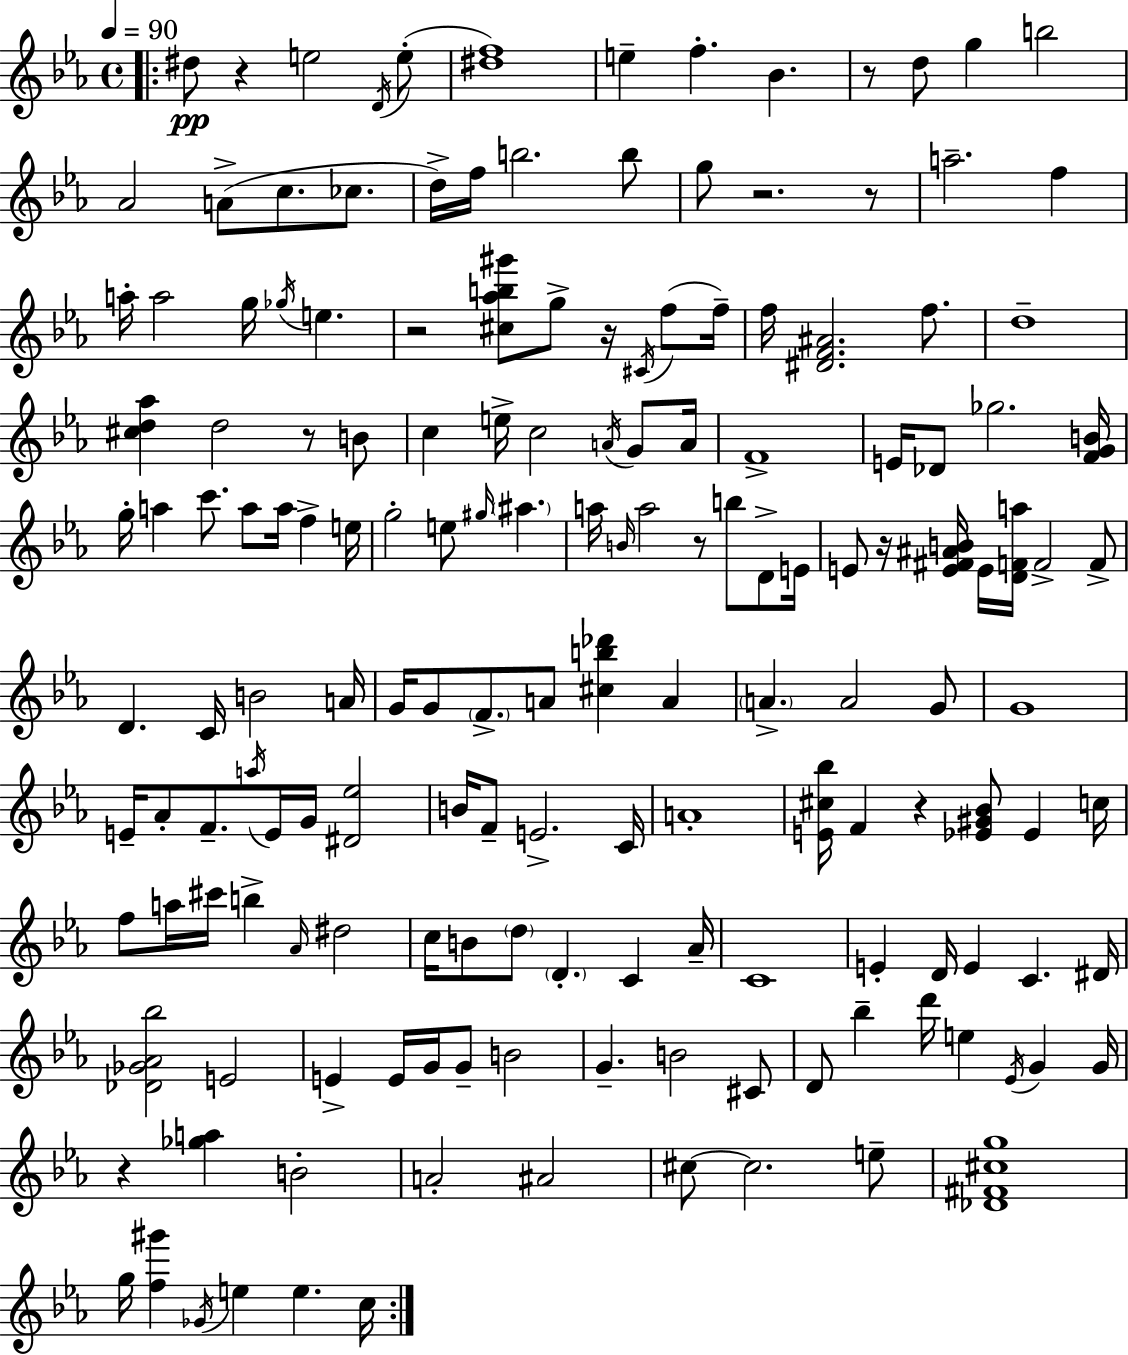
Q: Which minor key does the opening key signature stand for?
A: C minor